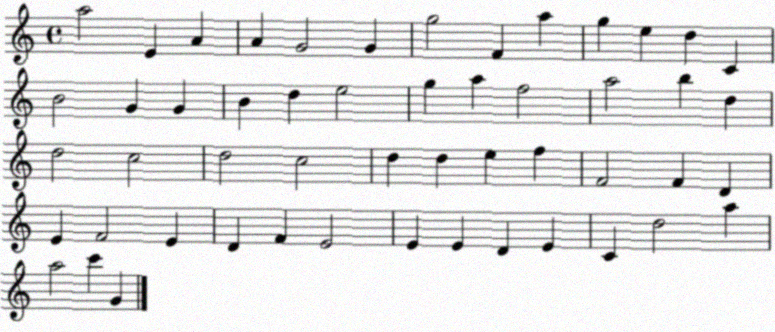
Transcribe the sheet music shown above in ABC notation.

X:1
T:
M:C
L:1/8
K:C
a4 E2 A2 | A2 G4 G2 | g4 F2 a2 | g2 e2 d2 C2 |
B4 G2 G2 | B2 d2 e4 | g2 a2 f4 | a4 b2 d2 |
d4 c4 | d4 c4 | d2 d2 e2 f2 | F4 F2 D2 |
E2 F4 E2 | D2 F2 E4 | E2 E2 D2 E2 | C2 d4 a2 |
a4 c'2 G2 |]